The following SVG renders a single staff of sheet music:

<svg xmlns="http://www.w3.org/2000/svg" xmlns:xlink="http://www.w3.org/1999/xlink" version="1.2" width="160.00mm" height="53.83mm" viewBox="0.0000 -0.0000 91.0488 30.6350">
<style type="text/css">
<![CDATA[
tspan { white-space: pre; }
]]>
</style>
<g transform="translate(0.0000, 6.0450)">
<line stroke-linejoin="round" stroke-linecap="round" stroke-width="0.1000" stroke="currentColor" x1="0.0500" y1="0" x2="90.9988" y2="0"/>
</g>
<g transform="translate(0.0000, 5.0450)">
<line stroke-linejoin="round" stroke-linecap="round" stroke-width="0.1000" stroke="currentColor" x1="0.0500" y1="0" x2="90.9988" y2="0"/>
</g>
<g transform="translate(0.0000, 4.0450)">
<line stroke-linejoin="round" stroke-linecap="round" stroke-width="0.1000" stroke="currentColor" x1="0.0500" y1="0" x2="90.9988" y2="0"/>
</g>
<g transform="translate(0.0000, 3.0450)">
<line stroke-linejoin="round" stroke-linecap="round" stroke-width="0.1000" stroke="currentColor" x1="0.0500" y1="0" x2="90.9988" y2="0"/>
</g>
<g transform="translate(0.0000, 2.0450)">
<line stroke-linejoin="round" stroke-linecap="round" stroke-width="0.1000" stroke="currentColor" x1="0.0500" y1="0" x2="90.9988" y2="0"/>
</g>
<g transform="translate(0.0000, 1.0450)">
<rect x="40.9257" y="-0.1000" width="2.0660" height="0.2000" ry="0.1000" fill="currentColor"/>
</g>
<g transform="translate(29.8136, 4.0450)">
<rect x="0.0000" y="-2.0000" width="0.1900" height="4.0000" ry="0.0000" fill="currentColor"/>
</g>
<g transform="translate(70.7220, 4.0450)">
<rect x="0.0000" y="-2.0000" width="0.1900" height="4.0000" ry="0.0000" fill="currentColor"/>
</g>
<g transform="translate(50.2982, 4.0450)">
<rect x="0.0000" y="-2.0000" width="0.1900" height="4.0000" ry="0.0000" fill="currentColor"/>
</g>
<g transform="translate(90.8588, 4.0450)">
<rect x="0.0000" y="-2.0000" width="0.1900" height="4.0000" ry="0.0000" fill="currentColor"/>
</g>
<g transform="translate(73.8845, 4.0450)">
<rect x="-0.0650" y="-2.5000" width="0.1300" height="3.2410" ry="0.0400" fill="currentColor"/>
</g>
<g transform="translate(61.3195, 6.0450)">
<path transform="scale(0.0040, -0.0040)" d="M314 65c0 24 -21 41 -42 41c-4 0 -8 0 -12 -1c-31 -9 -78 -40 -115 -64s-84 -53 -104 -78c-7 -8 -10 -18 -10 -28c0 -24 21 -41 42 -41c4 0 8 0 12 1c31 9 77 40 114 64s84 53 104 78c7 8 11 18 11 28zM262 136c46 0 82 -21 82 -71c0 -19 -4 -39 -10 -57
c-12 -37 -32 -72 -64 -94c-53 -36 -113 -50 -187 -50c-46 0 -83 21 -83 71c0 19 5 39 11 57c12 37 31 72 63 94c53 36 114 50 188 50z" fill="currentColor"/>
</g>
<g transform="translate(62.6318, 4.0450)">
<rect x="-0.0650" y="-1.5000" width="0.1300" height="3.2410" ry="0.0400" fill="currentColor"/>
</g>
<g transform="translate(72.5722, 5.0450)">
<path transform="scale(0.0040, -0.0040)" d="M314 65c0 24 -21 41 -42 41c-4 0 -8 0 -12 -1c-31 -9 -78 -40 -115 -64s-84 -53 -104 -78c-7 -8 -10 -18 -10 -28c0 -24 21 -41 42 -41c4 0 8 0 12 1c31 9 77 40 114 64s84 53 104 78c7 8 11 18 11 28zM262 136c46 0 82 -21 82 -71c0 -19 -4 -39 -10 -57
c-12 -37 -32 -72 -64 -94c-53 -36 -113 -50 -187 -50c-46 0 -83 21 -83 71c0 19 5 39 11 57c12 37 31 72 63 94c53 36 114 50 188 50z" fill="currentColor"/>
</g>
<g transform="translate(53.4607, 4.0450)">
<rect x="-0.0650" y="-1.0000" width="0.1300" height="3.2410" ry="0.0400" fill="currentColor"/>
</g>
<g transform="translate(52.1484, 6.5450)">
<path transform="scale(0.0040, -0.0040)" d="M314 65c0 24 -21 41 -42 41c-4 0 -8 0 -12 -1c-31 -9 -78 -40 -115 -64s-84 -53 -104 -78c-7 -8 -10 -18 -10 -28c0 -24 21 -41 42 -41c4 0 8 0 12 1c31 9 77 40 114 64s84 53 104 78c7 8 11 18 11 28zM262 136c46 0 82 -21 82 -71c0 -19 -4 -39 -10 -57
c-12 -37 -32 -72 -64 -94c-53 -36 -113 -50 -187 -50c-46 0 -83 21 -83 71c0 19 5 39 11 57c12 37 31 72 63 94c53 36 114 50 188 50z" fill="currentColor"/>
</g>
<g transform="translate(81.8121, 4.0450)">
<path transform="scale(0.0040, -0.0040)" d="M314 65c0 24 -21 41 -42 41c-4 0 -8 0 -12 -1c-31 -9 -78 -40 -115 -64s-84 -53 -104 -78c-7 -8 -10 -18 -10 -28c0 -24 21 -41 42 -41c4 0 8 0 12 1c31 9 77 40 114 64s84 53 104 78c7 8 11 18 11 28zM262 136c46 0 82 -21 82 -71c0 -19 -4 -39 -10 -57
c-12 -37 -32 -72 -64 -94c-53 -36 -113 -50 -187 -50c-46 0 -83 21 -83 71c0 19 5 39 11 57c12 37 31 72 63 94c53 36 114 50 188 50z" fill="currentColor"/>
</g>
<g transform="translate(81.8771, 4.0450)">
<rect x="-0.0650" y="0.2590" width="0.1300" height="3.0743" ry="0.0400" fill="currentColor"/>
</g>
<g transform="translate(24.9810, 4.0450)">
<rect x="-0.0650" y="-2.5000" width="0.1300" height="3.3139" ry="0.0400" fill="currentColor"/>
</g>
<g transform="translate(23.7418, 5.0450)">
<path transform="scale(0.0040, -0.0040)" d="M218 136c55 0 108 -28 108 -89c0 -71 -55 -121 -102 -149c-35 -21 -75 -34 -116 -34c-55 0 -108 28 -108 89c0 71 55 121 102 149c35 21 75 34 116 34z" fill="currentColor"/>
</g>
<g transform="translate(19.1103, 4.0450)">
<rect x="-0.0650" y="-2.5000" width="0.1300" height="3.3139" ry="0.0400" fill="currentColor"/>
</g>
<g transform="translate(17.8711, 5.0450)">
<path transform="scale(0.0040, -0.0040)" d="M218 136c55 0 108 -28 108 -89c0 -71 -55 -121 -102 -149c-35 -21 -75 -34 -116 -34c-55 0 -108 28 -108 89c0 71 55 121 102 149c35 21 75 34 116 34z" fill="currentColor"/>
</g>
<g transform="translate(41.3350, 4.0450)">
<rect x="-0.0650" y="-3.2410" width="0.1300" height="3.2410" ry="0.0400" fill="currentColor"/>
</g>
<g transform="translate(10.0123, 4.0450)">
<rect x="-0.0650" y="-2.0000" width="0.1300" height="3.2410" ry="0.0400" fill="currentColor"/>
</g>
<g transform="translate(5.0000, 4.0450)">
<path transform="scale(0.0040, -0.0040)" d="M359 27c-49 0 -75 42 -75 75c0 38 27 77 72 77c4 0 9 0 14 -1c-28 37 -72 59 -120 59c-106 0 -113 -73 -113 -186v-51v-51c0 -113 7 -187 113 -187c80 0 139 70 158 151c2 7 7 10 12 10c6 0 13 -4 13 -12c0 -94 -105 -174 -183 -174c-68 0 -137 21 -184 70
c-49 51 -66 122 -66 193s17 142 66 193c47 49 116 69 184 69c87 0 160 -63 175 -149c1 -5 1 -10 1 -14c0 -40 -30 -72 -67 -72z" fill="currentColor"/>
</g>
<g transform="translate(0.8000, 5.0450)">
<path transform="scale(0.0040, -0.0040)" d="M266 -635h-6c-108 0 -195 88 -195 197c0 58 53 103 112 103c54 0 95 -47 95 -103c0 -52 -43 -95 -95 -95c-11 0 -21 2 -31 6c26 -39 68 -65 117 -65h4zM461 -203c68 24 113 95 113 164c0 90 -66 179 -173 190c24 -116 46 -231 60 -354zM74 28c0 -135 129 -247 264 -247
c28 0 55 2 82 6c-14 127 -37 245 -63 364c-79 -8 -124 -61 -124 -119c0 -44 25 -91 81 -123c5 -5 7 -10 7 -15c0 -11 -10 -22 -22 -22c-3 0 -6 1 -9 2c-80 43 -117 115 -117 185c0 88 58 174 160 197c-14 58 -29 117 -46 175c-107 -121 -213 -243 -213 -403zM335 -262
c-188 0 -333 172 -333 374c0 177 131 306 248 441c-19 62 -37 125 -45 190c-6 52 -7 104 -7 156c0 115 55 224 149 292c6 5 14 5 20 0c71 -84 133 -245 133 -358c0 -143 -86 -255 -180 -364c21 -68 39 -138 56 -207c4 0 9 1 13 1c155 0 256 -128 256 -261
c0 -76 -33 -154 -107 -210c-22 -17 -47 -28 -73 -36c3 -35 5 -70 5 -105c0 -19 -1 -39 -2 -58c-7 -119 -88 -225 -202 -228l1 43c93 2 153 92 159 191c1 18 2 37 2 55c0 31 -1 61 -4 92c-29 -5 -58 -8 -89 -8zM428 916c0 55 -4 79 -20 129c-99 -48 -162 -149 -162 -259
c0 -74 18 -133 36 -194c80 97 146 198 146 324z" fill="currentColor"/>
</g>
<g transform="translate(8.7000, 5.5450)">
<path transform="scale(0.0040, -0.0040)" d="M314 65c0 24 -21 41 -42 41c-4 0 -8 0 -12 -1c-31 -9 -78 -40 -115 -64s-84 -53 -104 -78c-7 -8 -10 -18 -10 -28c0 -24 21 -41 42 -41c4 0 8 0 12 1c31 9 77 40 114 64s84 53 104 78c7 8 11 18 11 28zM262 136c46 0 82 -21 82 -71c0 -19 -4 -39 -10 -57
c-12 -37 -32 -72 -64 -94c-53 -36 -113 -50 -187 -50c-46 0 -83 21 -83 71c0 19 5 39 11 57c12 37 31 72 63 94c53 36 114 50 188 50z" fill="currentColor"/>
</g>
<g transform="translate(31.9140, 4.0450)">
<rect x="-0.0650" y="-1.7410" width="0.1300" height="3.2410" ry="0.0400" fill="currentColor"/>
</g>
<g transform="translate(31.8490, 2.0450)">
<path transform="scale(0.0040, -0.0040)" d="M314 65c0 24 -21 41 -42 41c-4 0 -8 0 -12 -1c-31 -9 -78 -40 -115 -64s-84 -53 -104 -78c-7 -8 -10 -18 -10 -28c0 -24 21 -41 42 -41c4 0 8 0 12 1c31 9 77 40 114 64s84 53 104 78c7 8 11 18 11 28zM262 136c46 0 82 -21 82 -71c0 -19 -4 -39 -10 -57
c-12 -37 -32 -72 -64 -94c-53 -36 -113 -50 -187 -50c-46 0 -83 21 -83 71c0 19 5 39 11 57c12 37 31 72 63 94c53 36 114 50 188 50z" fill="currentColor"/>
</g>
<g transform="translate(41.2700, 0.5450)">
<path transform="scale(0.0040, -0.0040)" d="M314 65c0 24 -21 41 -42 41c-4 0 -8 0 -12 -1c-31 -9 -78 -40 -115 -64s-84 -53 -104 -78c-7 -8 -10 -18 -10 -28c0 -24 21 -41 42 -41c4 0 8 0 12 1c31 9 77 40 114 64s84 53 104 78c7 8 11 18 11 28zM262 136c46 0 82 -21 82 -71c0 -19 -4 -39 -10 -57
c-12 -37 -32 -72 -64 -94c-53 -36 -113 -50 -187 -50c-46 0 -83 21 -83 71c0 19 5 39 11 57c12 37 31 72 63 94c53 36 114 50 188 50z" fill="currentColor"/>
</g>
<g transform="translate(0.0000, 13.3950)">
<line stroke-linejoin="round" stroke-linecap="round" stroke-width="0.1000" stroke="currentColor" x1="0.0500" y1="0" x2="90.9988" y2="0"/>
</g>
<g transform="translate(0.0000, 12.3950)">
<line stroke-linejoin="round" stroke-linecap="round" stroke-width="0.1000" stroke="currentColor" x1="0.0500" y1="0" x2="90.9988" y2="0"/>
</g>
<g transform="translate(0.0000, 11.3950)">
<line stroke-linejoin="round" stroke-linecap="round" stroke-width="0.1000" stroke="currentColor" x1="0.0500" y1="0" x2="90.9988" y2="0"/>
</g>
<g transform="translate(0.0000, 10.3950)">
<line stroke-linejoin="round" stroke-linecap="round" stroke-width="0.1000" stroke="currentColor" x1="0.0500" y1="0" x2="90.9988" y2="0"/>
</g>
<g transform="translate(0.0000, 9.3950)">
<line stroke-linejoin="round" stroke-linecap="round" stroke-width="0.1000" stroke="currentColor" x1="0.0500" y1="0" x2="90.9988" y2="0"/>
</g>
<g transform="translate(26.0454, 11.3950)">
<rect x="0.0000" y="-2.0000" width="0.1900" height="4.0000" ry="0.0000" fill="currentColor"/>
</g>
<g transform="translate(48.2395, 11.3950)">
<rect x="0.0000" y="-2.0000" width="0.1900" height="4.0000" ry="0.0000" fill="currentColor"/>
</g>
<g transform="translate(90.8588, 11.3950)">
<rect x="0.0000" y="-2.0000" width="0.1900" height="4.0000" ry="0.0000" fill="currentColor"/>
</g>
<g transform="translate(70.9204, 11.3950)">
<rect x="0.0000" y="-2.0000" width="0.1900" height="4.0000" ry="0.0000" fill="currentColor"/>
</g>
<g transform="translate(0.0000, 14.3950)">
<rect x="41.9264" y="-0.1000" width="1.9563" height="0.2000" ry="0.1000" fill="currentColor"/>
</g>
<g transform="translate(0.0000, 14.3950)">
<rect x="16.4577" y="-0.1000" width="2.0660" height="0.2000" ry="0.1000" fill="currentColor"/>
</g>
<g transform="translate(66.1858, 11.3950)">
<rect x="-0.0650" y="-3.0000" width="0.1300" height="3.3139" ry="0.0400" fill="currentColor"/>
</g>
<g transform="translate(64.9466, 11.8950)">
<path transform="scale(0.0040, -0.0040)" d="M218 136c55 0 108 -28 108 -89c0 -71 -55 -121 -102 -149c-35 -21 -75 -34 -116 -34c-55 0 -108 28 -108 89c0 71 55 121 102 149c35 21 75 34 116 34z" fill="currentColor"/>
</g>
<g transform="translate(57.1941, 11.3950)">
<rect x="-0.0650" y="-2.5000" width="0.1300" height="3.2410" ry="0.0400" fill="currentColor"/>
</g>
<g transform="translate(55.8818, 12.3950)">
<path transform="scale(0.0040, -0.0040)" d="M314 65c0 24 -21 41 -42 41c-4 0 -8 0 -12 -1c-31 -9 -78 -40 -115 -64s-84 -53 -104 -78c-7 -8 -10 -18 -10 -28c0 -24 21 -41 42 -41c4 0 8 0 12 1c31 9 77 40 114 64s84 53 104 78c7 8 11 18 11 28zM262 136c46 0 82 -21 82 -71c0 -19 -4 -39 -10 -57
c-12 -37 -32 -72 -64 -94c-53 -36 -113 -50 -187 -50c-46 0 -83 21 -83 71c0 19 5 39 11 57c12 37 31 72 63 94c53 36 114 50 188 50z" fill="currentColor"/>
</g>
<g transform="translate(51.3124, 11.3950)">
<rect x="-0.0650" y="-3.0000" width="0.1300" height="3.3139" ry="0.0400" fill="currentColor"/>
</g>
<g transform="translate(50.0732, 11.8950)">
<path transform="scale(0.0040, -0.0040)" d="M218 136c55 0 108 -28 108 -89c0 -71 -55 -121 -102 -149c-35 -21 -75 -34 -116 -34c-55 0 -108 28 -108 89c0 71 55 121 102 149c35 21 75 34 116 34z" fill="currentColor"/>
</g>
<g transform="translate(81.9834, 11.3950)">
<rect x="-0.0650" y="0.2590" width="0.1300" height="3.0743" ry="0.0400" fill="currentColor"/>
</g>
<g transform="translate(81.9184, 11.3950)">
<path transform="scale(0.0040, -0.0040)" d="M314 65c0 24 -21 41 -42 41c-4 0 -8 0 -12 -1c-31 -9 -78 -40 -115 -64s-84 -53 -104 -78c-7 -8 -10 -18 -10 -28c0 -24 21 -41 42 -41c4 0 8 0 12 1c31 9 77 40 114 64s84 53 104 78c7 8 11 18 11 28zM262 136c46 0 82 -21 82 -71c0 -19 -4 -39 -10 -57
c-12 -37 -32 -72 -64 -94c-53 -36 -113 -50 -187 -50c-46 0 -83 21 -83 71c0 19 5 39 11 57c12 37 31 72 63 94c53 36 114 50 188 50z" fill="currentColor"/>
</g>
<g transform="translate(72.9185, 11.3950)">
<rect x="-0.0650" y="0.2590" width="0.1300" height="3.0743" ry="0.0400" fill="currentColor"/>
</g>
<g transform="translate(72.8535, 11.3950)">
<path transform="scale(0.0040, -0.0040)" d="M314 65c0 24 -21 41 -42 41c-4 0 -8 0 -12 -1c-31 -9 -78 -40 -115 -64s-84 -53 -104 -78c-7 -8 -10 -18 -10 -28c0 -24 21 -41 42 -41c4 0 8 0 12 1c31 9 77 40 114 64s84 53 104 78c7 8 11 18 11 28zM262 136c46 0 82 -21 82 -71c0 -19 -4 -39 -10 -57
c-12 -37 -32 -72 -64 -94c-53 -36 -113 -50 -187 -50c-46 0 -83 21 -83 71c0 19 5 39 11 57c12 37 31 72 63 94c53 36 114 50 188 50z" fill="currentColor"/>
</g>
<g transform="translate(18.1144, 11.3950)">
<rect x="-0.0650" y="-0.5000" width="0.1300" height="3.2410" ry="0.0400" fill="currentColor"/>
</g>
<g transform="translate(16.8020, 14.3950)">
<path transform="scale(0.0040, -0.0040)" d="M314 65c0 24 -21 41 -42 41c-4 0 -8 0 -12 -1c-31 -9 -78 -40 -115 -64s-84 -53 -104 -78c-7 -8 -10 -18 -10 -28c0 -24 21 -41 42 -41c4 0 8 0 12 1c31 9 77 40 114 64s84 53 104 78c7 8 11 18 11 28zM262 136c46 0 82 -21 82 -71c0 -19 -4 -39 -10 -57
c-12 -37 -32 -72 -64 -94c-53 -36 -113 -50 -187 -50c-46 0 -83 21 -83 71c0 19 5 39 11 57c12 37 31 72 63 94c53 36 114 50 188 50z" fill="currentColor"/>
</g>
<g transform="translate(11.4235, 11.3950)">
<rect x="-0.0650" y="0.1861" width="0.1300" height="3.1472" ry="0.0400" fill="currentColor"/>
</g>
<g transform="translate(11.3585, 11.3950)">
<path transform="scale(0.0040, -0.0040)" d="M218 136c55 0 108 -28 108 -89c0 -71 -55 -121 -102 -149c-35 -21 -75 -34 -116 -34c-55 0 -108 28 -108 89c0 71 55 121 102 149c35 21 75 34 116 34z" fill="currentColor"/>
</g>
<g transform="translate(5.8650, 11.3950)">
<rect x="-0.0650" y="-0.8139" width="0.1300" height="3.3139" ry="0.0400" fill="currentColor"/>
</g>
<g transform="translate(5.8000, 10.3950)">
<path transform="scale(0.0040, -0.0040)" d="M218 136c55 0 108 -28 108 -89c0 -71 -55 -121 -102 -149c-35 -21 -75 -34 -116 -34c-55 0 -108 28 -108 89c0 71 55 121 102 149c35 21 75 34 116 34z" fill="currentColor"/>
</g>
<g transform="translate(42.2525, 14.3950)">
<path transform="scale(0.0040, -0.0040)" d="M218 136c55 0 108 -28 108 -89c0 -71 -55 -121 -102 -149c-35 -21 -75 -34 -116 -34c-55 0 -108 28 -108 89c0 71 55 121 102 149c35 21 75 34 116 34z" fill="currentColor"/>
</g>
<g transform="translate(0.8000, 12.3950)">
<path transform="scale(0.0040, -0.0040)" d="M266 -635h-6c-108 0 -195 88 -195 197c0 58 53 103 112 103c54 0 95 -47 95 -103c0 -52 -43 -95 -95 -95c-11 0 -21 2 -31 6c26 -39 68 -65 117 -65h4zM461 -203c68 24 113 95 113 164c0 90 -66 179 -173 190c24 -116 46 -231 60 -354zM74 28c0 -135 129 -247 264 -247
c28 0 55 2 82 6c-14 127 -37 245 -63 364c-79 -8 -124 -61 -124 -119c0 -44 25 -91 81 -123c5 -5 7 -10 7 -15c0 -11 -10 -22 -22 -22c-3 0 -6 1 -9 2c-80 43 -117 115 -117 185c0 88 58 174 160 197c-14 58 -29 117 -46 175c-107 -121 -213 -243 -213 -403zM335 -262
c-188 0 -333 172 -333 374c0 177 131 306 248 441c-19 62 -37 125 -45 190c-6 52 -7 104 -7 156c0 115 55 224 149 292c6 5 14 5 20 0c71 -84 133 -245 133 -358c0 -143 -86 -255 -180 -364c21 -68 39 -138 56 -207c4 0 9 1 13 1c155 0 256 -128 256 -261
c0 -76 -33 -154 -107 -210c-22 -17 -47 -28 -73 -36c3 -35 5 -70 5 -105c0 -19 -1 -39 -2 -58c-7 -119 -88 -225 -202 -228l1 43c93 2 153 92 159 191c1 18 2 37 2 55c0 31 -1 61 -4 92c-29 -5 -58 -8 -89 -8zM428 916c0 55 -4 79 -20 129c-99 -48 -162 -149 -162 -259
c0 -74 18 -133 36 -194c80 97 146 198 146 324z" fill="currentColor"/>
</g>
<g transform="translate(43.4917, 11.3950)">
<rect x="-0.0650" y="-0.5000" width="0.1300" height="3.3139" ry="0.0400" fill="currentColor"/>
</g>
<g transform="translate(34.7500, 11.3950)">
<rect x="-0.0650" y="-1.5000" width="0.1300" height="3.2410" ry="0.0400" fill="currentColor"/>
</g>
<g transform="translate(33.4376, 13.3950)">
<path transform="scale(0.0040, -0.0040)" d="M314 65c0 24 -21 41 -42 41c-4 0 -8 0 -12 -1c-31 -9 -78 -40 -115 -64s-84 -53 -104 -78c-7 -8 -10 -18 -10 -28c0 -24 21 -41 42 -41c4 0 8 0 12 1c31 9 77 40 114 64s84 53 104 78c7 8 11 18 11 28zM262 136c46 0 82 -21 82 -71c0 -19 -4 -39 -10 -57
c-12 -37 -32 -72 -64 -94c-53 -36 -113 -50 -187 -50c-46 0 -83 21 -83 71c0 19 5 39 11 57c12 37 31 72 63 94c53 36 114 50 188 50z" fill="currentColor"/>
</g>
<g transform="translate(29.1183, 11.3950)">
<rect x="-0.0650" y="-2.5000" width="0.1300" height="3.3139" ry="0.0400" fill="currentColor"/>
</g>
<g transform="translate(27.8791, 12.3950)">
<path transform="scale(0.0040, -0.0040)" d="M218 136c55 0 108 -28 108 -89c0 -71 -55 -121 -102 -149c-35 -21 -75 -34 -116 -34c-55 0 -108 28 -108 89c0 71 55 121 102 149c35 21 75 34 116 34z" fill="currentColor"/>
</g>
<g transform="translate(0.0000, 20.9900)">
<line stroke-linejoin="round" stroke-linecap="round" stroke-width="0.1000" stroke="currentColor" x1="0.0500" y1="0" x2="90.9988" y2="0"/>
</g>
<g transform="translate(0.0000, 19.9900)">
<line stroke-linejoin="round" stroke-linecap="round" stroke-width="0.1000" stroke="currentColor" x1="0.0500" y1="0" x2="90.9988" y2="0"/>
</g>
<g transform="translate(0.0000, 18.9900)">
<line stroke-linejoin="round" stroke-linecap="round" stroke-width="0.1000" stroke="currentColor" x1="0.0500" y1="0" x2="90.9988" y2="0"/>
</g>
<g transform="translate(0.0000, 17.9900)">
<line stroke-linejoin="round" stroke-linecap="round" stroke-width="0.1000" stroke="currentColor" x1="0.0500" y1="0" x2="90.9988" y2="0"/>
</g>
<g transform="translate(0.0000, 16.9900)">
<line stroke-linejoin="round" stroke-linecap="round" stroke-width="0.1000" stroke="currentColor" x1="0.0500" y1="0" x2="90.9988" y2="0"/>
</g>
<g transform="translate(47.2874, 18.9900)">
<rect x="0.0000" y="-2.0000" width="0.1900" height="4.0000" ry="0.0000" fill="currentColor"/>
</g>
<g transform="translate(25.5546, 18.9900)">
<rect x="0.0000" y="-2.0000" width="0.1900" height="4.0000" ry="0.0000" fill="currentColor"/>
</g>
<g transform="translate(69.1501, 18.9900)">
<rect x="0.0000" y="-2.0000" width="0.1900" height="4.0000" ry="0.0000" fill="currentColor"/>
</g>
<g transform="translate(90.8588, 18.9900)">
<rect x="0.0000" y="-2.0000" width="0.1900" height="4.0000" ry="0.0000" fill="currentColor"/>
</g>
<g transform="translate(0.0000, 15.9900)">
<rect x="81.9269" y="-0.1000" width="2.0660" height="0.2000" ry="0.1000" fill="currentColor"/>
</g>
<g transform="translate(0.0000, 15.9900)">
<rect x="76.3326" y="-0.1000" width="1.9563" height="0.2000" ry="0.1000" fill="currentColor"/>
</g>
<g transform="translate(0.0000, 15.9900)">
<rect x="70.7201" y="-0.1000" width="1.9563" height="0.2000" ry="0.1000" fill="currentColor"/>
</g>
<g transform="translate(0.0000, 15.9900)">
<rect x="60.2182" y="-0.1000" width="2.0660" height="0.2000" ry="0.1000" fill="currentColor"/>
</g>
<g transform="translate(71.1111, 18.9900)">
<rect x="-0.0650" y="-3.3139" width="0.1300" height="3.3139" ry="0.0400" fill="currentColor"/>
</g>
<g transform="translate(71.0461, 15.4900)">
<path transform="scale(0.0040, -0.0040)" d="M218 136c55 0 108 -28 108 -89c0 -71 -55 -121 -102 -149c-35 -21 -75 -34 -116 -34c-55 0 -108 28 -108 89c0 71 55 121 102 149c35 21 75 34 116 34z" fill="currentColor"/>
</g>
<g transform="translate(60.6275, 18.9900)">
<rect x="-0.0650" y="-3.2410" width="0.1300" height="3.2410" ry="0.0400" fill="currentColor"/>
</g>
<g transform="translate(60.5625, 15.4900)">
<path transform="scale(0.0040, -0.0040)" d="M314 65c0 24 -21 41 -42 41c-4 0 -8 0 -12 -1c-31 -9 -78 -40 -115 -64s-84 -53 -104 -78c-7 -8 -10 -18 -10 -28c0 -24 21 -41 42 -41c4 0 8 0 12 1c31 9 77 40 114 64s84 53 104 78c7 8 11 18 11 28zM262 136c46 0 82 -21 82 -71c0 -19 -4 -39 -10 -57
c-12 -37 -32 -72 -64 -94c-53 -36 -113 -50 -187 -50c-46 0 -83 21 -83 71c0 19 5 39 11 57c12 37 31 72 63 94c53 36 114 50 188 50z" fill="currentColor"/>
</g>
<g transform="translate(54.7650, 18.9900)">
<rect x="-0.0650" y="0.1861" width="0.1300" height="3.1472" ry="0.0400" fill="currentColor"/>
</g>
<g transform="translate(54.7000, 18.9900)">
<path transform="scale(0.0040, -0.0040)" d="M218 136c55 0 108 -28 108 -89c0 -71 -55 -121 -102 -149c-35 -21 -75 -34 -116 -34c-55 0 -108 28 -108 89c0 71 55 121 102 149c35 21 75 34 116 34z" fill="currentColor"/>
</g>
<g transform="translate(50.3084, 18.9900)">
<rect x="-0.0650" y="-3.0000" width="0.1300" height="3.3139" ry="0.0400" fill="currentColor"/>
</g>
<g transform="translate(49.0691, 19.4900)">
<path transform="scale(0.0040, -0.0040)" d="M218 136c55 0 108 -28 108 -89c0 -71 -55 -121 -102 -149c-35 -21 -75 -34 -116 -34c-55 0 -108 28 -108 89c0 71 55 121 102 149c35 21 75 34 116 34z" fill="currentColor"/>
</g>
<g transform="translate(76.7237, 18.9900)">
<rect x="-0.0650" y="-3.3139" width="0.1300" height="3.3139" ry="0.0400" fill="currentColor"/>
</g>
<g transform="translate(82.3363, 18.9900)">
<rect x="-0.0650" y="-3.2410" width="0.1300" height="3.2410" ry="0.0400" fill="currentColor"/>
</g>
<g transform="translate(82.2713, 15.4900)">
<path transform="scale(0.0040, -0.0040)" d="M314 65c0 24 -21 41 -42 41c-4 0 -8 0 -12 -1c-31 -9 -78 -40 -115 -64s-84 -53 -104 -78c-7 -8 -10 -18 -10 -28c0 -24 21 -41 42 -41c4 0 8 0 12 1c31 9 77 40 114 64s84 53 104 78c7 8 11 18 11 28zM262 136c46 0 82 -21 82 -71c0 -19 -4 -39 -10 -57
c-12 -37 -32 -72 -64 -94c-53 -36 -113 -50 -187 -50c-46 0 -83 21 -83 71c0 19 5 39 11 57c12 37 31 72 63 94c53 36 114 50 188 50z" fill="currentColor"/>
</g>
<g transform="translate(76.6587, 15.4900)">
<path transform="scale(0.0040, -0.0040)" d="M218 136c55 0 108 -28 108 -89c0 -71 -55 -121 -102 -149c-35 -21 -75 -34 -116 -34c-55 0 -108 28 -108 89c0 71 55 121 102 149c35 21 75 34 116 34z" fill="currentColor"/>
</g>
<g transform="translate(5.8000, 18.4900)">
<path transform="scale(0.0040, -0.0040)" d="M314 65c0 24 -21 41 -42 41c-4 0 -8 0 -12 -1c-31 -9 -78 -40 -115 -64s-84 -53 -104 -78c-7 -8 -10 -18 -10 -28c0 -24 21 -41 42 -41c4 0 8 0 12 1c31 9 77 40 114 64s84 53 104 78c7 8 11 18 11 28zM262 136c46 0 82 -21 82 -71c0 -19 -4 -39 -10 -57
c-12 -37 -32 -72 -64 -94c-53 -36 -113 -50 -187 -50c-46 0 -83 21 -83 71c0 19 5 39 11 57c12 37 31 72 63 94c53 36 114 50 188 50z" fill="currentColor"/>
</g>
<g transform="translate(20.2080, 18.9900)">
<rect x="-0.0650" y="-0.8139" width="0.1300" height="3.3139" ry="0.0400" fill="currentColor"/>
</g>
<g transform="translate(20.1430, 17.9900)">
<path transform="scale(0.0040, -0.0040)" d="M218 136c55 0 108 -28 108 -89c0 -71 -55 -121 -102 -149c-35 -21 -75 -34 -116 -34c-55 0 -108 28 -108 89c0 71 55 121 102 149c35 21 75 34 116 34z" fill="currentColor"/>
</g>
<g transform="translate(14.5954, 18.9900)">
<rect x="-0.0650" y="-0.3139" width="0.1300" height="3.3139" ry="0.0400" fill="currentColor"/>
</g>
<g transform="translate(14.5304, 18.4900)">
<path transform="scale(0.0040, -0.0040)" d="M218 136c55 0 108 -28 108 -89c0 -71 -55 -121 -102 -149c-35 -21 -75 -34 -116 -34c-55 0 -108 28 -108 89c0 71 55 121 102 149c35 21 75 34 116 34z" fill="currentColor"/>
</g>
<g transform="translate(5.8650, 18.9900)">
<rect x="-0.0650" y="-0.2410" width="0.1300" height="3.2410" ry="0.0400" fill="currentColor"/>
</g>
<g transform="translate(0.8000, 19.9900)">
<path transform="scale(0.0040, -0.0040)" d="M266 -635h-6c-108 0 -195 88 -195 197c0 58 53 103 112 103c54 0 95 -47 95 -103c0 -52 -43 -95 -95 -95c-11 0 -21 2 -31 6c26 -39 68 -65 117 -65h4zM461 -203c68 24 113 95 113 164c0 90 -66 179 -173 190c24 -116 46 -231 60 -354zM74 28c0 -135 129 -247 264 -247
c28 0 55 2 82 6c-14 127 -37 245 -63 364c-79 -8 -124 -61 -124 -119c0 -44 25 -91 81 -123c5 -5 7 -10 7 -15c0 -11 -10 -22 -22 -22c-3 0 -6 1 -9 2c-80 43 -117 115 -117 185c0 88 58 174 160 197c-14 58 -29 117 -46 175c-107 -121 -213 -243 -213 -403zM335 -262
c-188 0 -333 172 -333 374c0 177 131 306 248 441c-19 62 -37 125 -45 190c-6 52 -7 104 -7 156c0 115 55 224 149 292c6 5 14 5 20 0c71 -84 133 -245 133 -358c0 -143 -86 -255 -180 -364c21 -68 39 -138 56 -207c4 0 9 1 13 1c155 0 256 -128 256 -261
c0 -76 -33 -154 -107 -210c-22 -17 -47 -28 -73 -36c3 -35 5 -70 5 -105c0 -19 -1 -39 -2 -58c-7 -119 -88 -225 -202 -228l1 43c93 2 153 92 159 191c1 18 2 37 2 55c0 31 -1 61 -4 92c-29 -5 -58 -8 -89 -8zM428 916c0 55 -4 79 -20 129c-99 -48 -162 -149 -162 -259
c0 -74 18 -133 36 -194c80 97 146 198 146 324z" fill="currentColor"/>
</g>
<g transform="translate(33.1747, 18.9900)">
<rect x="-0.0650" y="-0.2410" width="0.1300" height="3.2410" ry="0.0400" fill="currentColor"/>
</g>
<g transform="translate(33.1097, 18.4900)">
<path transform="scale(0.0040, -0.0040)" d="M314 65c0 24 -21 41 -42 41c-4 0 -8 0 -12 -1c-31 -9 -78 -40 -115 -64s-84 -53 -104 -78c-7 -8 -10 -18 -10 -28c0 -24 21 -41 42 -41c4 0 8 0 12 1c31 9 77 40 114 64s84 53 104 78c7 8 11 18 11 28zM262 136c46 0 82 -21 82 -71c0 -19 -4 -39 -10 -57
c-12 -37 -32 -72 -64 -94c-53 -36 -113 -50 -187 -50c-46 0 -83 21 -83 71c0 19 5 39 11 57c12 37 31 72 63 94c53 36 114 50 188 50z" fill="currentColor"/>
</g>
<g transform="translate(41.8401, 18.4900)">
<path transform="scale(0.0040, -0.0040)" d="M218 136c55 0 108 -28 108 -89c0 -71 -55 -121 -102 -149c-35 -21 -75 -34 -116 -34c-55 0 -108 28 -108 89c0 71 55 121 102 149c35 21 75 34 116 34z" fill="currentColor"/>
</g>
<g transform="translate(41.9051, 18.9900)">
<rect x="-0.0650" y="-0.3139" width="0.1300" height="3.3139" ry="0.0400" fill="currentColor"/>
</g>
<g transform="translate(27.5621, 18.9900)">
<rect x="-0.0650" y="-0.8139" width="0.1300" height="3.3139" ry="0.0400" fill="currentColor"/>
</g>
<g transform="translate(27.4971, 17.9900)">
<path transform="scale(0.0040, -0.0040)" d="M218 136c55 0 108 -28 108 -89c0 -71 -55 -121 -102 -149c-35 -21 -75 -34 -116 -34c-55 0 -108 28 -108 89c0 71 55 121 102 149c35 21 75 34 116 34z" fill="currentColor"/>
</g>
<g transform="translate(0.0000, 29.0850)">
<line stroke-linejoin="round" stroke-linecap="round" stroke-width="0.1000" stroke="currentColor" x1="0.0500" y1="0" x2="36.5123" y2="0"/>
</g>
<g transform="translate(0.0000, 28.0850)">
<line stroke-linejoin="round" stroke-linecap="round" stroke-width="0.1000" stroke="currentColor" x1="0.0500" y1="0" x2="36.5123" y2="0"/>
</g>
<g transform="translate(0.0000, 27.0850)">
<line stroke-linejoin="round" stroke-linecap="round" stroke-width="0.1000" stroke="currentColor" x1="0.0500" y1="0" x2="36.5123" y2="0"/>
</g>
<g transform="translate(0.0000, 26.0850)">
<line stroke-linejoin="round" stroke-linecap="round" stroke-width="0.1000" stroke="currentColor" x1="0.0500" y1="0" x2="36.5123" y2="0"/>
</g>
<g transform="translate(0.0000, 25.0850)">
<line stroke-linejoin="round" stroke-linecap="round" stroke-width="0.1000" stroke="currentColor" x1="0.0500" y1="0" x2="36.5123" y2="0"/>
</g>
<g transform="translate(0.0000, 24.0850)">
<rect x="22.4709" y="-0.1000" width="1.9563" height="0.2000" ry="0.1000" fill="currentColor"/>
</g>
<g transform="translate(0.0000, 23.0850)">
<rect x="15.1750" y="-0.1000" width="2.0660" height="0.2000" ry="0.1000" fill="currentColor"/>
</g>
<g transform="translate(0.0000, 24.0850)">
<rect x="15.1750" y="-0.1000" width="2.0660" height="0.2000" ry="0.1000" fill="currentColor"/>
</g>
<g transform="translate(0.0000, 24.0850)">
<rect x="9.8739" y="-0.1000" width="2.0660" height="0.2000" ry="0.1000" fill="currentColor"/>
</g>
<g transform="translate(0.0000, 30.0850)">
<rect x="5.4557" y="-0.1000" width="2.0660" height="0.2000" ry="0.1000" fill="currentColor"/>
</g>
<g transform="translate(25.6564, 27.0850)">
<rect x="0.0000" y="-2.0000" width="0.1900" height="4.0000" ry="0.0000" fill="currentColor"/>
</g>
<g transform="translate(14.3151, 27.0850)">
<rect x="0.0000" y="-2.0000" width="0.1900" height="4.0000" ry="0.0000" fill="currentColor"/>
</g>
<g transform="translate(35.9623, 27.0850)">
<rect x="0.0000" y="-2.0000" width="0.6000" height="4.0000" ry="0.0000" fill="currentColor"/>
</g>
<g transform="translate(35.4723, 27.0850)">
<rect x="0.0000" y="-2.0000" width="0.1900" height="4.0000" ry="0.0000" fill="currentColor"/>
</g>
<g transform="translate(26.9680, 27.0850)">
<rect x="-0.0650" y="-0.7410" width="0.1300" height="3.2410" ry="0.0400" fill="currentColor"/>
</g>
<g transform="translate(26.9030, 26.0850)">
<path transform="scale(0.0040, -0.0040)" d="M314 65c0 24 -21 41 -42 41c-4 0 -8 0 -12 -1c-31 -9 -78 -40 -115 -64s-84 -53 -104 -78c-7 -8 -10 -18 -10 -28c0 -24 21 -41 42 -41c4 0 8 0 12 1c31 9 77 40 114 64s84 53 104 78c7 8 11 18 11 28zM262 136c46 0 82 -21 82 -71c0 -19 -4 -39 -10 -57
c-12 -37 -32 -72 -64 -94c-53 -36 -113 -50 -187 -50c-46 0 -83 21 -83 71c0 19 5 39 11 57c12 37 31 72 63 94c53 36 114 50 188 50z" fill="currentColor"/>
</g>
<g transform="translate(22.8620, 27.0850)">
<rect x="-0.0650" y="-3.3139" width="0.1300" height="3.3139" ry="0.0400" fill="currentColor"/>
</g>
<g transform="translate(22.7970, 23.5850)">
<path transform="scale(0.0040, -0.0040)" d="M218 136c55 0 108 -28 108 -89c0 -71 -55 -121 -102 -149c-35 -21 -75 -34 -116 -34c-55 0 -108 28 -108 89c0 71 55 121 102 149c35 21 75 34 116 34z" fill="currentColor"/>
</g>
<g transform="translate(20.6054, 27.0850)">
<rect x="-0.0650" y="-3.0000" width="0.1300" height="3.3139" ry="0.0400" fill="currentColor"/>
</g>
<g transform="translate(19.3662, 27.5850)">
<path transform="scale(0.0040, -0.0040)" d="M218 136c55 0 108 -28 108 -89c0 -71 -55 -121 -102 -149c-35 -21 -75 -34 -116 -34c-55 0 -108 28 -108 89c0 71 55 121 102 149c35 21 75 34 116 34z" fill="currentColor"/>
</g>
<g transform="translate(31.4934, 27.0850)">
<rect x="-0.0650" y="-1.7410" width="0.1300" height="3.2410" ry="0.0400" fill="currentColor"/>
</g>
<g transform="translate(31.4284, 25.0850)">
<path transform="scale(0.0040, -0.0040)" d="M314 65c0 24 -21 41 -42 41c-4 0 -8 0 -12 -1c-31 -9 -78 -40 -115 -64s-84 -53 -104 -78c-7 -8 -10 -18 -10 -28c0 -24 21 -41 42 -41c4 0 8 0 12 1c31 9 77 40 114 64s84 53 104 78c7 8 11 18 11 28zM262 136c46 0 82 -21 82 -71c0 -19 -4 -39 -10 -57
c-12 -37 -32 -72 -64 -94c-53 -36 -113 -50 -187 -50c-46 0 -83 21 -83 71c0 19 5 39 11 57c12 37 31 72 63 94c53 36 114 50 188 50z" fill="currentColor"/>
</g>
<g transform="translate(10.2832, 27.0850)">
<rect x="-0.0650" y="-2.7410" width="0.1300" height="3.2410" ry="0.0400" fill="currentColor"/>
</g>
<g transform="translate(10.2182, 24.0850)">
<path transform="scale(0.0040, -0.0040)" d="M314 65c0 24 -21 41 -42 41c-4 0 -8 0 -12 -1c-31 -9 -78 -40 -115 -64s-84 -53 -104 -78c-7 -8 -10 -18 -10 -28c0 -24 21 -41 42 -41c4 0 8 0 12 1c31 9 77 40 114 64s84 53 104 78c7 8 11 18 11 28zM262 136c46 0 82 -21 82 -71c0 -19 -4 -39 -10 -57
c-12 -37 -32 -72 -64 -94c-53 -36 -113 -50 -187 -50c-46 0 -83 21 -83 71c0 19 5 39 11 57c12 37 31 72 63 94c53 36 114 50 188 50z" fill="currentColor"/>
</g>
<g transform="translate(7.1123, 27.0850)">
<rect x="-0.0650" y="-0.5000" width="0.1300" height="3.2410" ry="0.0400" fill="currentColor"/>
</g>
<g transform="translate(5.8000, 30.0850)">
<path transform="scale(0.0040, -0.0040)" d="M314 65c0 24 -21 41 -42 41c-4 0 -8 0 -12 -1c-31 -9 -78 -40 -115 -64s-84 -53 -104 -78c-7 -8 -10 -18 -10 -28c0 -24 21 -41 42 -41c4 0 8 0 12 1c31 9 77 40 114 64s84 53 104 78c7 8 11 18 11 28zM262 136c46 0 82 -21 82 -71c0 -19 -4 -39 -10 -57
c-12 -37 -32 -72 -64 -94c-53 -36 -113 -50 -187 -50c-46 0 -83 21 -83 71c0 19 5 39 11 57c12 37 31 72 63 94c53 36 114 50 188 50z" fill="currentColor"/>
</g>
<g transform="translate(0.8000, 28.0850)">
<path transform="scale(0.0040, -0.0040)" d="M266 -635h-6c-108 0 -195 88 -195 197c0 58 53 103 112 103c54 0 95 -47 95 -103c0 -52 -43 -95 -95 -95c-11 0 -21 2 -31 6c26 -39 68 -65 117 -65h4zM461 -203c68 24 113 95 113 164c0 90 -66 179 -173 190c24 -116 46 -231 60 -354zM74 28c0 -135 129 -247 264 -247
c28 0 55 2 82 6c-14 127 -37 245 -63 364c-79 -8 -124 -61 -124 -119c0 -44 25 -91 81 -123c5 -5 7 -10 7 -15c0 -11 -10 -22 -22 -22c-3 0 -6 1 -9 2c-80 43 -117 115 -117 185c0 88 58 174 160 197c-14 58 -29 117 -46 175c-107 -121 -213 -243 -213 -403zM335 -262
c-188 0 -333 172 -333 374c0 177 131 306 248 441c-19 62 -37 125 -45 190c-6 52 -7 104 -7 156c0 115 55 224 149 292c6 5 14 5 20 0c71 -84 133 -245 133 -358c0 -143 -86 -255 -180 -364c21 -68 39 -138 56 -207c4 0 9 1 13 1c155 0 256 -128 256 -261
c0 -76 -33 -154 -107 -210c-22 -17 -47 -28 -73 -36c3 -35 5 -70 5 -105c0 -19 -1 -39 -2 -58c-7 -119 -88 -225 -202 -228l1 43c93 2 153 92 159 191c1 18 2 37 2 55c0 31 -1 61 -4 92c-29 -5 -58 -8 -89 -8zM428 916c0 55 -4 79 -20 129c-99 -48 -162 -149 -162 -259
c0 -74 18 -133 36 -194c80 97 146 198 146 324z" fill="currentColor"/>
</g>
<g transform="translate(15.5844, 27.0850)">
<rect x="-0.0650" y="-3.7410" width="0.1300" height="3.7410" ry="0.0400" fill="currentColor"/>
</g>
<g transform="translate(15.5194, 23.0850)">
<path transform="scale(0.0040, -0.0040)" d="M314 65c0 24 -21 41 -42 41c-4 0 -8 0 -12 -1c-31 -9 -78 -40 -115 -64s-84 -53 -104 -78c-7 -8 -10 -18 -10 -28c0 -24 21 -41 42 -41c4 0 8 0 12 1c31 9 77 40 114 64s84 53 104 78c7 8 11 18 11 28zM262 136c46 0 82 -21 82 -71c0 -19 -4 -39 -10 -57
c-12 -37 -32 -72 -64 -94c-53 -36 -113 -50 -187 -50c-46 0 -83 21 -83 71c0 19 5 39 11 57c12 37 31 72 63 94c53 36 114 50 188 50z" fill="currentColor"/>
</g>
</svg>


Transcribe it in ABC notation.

X:1
T:
M:C
L:1/8
K:C
F4 G2 G2 | f4 b4 | D4 E4 | G4 B4 |
d2 B2 C4 | G2 E4 C2 | A2 G4 A2 | B4 B4 |
c4 c2 d2 | d2 c4 c2 | A2 B2 b4 | b2 b2 b4 |
C4 a4 | c'4 A2 b2 | d4 f4 |]